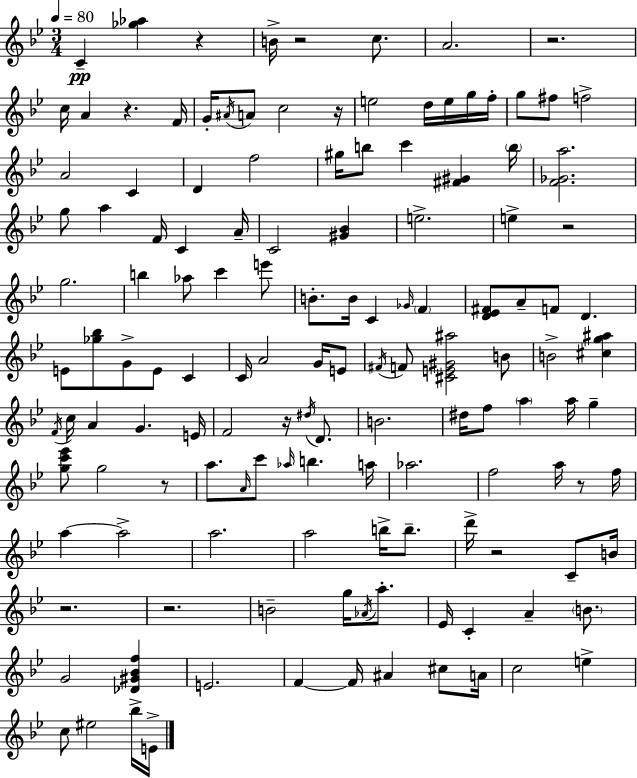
{
  \clef treble
  \numericTimeSignature
  \time 3/4
  \key bes \major
  \tempo 4 = 80
  c'4--\pp <ges'' aes''>4 r4 | b'16-> r2 c''8. | a'2. | r2. | \break c''16 a'4 r4. f'16 | g'16-. \acciaccatura { ais'16 } a'8 c''2 r16 | e''2 d''16 e''16 g''16 f''16-. | g''8 fis''8 f''2-> | \break a'2 c'4 | d'4 f''2 | gis''16 b''8 c'''4 <fis' gis'>4 \parenthesize b''16 | <f' ges' a''>2. | \break g''8 a''4 f'16 c'4 a'16-- | c'2 <gis' bes'>4 | e''2.-> | e''4-> r2 | \break g''2. | b''4 aes''8 c'''4 e'''8 | b'8.-. b'16 c'4 \grace { ges'16 } \parenthesize f'4 | <d' ees' fis'>8 a'8-- f'8 d'4. | \break e'8 <ges'' bes''>8 g'8-> e'8 c'4 | c'16 a'2 g'16 e'8 | \acciaccatura { fis'16 } f'8 <cis' e' gis' ais''>2 b'8 | b'2-> <cis'' g'' ais''>4 | \break \acciaccatura { f'16 } c''16 a'4 g'4. e'16 | f'2 r16 \acciaccatura { dis''16 } d'8. | b'2. | dis''16 f''8 \parenthesize a''4 a''16 g''4-- | \break <g'' c''' ees'''>8 g''2 r8 | a''8. \grace { a'16 } c'''8 \grace { aes''16 } b''4. a''16 | aes''2. | f''2 a''16 r8 f''16 | \break a''4~ a''2-> | a''2. | a''2 b''16-> b''8.-- | d'''16-> r2 c'8-- b'16 | \break r2. | r2. | b'2-- g''16 \acciaccatura { aes'16 } a''8.-. | ees'16 c'4-. a'4-- \parenthesize b'8. | \break g'2 <des' gis' bes' f''>4 | e'2. | f'4~ f'16 ais'4 cis''8 a'16 | c''2 e''4-> | \break c''8 eis''2 bes''16-> e'16-> | \bar "|."
}